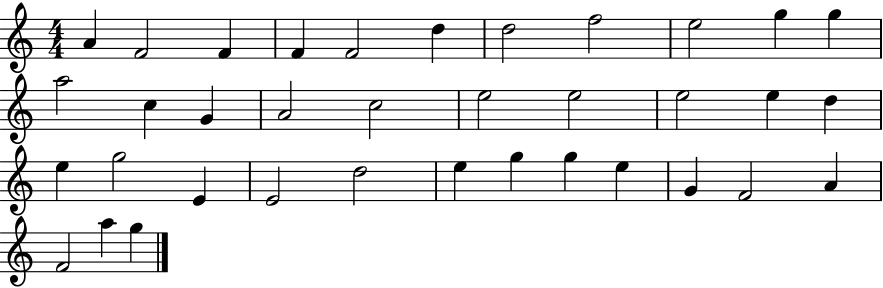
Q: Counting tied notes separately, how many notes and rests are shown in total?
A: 36